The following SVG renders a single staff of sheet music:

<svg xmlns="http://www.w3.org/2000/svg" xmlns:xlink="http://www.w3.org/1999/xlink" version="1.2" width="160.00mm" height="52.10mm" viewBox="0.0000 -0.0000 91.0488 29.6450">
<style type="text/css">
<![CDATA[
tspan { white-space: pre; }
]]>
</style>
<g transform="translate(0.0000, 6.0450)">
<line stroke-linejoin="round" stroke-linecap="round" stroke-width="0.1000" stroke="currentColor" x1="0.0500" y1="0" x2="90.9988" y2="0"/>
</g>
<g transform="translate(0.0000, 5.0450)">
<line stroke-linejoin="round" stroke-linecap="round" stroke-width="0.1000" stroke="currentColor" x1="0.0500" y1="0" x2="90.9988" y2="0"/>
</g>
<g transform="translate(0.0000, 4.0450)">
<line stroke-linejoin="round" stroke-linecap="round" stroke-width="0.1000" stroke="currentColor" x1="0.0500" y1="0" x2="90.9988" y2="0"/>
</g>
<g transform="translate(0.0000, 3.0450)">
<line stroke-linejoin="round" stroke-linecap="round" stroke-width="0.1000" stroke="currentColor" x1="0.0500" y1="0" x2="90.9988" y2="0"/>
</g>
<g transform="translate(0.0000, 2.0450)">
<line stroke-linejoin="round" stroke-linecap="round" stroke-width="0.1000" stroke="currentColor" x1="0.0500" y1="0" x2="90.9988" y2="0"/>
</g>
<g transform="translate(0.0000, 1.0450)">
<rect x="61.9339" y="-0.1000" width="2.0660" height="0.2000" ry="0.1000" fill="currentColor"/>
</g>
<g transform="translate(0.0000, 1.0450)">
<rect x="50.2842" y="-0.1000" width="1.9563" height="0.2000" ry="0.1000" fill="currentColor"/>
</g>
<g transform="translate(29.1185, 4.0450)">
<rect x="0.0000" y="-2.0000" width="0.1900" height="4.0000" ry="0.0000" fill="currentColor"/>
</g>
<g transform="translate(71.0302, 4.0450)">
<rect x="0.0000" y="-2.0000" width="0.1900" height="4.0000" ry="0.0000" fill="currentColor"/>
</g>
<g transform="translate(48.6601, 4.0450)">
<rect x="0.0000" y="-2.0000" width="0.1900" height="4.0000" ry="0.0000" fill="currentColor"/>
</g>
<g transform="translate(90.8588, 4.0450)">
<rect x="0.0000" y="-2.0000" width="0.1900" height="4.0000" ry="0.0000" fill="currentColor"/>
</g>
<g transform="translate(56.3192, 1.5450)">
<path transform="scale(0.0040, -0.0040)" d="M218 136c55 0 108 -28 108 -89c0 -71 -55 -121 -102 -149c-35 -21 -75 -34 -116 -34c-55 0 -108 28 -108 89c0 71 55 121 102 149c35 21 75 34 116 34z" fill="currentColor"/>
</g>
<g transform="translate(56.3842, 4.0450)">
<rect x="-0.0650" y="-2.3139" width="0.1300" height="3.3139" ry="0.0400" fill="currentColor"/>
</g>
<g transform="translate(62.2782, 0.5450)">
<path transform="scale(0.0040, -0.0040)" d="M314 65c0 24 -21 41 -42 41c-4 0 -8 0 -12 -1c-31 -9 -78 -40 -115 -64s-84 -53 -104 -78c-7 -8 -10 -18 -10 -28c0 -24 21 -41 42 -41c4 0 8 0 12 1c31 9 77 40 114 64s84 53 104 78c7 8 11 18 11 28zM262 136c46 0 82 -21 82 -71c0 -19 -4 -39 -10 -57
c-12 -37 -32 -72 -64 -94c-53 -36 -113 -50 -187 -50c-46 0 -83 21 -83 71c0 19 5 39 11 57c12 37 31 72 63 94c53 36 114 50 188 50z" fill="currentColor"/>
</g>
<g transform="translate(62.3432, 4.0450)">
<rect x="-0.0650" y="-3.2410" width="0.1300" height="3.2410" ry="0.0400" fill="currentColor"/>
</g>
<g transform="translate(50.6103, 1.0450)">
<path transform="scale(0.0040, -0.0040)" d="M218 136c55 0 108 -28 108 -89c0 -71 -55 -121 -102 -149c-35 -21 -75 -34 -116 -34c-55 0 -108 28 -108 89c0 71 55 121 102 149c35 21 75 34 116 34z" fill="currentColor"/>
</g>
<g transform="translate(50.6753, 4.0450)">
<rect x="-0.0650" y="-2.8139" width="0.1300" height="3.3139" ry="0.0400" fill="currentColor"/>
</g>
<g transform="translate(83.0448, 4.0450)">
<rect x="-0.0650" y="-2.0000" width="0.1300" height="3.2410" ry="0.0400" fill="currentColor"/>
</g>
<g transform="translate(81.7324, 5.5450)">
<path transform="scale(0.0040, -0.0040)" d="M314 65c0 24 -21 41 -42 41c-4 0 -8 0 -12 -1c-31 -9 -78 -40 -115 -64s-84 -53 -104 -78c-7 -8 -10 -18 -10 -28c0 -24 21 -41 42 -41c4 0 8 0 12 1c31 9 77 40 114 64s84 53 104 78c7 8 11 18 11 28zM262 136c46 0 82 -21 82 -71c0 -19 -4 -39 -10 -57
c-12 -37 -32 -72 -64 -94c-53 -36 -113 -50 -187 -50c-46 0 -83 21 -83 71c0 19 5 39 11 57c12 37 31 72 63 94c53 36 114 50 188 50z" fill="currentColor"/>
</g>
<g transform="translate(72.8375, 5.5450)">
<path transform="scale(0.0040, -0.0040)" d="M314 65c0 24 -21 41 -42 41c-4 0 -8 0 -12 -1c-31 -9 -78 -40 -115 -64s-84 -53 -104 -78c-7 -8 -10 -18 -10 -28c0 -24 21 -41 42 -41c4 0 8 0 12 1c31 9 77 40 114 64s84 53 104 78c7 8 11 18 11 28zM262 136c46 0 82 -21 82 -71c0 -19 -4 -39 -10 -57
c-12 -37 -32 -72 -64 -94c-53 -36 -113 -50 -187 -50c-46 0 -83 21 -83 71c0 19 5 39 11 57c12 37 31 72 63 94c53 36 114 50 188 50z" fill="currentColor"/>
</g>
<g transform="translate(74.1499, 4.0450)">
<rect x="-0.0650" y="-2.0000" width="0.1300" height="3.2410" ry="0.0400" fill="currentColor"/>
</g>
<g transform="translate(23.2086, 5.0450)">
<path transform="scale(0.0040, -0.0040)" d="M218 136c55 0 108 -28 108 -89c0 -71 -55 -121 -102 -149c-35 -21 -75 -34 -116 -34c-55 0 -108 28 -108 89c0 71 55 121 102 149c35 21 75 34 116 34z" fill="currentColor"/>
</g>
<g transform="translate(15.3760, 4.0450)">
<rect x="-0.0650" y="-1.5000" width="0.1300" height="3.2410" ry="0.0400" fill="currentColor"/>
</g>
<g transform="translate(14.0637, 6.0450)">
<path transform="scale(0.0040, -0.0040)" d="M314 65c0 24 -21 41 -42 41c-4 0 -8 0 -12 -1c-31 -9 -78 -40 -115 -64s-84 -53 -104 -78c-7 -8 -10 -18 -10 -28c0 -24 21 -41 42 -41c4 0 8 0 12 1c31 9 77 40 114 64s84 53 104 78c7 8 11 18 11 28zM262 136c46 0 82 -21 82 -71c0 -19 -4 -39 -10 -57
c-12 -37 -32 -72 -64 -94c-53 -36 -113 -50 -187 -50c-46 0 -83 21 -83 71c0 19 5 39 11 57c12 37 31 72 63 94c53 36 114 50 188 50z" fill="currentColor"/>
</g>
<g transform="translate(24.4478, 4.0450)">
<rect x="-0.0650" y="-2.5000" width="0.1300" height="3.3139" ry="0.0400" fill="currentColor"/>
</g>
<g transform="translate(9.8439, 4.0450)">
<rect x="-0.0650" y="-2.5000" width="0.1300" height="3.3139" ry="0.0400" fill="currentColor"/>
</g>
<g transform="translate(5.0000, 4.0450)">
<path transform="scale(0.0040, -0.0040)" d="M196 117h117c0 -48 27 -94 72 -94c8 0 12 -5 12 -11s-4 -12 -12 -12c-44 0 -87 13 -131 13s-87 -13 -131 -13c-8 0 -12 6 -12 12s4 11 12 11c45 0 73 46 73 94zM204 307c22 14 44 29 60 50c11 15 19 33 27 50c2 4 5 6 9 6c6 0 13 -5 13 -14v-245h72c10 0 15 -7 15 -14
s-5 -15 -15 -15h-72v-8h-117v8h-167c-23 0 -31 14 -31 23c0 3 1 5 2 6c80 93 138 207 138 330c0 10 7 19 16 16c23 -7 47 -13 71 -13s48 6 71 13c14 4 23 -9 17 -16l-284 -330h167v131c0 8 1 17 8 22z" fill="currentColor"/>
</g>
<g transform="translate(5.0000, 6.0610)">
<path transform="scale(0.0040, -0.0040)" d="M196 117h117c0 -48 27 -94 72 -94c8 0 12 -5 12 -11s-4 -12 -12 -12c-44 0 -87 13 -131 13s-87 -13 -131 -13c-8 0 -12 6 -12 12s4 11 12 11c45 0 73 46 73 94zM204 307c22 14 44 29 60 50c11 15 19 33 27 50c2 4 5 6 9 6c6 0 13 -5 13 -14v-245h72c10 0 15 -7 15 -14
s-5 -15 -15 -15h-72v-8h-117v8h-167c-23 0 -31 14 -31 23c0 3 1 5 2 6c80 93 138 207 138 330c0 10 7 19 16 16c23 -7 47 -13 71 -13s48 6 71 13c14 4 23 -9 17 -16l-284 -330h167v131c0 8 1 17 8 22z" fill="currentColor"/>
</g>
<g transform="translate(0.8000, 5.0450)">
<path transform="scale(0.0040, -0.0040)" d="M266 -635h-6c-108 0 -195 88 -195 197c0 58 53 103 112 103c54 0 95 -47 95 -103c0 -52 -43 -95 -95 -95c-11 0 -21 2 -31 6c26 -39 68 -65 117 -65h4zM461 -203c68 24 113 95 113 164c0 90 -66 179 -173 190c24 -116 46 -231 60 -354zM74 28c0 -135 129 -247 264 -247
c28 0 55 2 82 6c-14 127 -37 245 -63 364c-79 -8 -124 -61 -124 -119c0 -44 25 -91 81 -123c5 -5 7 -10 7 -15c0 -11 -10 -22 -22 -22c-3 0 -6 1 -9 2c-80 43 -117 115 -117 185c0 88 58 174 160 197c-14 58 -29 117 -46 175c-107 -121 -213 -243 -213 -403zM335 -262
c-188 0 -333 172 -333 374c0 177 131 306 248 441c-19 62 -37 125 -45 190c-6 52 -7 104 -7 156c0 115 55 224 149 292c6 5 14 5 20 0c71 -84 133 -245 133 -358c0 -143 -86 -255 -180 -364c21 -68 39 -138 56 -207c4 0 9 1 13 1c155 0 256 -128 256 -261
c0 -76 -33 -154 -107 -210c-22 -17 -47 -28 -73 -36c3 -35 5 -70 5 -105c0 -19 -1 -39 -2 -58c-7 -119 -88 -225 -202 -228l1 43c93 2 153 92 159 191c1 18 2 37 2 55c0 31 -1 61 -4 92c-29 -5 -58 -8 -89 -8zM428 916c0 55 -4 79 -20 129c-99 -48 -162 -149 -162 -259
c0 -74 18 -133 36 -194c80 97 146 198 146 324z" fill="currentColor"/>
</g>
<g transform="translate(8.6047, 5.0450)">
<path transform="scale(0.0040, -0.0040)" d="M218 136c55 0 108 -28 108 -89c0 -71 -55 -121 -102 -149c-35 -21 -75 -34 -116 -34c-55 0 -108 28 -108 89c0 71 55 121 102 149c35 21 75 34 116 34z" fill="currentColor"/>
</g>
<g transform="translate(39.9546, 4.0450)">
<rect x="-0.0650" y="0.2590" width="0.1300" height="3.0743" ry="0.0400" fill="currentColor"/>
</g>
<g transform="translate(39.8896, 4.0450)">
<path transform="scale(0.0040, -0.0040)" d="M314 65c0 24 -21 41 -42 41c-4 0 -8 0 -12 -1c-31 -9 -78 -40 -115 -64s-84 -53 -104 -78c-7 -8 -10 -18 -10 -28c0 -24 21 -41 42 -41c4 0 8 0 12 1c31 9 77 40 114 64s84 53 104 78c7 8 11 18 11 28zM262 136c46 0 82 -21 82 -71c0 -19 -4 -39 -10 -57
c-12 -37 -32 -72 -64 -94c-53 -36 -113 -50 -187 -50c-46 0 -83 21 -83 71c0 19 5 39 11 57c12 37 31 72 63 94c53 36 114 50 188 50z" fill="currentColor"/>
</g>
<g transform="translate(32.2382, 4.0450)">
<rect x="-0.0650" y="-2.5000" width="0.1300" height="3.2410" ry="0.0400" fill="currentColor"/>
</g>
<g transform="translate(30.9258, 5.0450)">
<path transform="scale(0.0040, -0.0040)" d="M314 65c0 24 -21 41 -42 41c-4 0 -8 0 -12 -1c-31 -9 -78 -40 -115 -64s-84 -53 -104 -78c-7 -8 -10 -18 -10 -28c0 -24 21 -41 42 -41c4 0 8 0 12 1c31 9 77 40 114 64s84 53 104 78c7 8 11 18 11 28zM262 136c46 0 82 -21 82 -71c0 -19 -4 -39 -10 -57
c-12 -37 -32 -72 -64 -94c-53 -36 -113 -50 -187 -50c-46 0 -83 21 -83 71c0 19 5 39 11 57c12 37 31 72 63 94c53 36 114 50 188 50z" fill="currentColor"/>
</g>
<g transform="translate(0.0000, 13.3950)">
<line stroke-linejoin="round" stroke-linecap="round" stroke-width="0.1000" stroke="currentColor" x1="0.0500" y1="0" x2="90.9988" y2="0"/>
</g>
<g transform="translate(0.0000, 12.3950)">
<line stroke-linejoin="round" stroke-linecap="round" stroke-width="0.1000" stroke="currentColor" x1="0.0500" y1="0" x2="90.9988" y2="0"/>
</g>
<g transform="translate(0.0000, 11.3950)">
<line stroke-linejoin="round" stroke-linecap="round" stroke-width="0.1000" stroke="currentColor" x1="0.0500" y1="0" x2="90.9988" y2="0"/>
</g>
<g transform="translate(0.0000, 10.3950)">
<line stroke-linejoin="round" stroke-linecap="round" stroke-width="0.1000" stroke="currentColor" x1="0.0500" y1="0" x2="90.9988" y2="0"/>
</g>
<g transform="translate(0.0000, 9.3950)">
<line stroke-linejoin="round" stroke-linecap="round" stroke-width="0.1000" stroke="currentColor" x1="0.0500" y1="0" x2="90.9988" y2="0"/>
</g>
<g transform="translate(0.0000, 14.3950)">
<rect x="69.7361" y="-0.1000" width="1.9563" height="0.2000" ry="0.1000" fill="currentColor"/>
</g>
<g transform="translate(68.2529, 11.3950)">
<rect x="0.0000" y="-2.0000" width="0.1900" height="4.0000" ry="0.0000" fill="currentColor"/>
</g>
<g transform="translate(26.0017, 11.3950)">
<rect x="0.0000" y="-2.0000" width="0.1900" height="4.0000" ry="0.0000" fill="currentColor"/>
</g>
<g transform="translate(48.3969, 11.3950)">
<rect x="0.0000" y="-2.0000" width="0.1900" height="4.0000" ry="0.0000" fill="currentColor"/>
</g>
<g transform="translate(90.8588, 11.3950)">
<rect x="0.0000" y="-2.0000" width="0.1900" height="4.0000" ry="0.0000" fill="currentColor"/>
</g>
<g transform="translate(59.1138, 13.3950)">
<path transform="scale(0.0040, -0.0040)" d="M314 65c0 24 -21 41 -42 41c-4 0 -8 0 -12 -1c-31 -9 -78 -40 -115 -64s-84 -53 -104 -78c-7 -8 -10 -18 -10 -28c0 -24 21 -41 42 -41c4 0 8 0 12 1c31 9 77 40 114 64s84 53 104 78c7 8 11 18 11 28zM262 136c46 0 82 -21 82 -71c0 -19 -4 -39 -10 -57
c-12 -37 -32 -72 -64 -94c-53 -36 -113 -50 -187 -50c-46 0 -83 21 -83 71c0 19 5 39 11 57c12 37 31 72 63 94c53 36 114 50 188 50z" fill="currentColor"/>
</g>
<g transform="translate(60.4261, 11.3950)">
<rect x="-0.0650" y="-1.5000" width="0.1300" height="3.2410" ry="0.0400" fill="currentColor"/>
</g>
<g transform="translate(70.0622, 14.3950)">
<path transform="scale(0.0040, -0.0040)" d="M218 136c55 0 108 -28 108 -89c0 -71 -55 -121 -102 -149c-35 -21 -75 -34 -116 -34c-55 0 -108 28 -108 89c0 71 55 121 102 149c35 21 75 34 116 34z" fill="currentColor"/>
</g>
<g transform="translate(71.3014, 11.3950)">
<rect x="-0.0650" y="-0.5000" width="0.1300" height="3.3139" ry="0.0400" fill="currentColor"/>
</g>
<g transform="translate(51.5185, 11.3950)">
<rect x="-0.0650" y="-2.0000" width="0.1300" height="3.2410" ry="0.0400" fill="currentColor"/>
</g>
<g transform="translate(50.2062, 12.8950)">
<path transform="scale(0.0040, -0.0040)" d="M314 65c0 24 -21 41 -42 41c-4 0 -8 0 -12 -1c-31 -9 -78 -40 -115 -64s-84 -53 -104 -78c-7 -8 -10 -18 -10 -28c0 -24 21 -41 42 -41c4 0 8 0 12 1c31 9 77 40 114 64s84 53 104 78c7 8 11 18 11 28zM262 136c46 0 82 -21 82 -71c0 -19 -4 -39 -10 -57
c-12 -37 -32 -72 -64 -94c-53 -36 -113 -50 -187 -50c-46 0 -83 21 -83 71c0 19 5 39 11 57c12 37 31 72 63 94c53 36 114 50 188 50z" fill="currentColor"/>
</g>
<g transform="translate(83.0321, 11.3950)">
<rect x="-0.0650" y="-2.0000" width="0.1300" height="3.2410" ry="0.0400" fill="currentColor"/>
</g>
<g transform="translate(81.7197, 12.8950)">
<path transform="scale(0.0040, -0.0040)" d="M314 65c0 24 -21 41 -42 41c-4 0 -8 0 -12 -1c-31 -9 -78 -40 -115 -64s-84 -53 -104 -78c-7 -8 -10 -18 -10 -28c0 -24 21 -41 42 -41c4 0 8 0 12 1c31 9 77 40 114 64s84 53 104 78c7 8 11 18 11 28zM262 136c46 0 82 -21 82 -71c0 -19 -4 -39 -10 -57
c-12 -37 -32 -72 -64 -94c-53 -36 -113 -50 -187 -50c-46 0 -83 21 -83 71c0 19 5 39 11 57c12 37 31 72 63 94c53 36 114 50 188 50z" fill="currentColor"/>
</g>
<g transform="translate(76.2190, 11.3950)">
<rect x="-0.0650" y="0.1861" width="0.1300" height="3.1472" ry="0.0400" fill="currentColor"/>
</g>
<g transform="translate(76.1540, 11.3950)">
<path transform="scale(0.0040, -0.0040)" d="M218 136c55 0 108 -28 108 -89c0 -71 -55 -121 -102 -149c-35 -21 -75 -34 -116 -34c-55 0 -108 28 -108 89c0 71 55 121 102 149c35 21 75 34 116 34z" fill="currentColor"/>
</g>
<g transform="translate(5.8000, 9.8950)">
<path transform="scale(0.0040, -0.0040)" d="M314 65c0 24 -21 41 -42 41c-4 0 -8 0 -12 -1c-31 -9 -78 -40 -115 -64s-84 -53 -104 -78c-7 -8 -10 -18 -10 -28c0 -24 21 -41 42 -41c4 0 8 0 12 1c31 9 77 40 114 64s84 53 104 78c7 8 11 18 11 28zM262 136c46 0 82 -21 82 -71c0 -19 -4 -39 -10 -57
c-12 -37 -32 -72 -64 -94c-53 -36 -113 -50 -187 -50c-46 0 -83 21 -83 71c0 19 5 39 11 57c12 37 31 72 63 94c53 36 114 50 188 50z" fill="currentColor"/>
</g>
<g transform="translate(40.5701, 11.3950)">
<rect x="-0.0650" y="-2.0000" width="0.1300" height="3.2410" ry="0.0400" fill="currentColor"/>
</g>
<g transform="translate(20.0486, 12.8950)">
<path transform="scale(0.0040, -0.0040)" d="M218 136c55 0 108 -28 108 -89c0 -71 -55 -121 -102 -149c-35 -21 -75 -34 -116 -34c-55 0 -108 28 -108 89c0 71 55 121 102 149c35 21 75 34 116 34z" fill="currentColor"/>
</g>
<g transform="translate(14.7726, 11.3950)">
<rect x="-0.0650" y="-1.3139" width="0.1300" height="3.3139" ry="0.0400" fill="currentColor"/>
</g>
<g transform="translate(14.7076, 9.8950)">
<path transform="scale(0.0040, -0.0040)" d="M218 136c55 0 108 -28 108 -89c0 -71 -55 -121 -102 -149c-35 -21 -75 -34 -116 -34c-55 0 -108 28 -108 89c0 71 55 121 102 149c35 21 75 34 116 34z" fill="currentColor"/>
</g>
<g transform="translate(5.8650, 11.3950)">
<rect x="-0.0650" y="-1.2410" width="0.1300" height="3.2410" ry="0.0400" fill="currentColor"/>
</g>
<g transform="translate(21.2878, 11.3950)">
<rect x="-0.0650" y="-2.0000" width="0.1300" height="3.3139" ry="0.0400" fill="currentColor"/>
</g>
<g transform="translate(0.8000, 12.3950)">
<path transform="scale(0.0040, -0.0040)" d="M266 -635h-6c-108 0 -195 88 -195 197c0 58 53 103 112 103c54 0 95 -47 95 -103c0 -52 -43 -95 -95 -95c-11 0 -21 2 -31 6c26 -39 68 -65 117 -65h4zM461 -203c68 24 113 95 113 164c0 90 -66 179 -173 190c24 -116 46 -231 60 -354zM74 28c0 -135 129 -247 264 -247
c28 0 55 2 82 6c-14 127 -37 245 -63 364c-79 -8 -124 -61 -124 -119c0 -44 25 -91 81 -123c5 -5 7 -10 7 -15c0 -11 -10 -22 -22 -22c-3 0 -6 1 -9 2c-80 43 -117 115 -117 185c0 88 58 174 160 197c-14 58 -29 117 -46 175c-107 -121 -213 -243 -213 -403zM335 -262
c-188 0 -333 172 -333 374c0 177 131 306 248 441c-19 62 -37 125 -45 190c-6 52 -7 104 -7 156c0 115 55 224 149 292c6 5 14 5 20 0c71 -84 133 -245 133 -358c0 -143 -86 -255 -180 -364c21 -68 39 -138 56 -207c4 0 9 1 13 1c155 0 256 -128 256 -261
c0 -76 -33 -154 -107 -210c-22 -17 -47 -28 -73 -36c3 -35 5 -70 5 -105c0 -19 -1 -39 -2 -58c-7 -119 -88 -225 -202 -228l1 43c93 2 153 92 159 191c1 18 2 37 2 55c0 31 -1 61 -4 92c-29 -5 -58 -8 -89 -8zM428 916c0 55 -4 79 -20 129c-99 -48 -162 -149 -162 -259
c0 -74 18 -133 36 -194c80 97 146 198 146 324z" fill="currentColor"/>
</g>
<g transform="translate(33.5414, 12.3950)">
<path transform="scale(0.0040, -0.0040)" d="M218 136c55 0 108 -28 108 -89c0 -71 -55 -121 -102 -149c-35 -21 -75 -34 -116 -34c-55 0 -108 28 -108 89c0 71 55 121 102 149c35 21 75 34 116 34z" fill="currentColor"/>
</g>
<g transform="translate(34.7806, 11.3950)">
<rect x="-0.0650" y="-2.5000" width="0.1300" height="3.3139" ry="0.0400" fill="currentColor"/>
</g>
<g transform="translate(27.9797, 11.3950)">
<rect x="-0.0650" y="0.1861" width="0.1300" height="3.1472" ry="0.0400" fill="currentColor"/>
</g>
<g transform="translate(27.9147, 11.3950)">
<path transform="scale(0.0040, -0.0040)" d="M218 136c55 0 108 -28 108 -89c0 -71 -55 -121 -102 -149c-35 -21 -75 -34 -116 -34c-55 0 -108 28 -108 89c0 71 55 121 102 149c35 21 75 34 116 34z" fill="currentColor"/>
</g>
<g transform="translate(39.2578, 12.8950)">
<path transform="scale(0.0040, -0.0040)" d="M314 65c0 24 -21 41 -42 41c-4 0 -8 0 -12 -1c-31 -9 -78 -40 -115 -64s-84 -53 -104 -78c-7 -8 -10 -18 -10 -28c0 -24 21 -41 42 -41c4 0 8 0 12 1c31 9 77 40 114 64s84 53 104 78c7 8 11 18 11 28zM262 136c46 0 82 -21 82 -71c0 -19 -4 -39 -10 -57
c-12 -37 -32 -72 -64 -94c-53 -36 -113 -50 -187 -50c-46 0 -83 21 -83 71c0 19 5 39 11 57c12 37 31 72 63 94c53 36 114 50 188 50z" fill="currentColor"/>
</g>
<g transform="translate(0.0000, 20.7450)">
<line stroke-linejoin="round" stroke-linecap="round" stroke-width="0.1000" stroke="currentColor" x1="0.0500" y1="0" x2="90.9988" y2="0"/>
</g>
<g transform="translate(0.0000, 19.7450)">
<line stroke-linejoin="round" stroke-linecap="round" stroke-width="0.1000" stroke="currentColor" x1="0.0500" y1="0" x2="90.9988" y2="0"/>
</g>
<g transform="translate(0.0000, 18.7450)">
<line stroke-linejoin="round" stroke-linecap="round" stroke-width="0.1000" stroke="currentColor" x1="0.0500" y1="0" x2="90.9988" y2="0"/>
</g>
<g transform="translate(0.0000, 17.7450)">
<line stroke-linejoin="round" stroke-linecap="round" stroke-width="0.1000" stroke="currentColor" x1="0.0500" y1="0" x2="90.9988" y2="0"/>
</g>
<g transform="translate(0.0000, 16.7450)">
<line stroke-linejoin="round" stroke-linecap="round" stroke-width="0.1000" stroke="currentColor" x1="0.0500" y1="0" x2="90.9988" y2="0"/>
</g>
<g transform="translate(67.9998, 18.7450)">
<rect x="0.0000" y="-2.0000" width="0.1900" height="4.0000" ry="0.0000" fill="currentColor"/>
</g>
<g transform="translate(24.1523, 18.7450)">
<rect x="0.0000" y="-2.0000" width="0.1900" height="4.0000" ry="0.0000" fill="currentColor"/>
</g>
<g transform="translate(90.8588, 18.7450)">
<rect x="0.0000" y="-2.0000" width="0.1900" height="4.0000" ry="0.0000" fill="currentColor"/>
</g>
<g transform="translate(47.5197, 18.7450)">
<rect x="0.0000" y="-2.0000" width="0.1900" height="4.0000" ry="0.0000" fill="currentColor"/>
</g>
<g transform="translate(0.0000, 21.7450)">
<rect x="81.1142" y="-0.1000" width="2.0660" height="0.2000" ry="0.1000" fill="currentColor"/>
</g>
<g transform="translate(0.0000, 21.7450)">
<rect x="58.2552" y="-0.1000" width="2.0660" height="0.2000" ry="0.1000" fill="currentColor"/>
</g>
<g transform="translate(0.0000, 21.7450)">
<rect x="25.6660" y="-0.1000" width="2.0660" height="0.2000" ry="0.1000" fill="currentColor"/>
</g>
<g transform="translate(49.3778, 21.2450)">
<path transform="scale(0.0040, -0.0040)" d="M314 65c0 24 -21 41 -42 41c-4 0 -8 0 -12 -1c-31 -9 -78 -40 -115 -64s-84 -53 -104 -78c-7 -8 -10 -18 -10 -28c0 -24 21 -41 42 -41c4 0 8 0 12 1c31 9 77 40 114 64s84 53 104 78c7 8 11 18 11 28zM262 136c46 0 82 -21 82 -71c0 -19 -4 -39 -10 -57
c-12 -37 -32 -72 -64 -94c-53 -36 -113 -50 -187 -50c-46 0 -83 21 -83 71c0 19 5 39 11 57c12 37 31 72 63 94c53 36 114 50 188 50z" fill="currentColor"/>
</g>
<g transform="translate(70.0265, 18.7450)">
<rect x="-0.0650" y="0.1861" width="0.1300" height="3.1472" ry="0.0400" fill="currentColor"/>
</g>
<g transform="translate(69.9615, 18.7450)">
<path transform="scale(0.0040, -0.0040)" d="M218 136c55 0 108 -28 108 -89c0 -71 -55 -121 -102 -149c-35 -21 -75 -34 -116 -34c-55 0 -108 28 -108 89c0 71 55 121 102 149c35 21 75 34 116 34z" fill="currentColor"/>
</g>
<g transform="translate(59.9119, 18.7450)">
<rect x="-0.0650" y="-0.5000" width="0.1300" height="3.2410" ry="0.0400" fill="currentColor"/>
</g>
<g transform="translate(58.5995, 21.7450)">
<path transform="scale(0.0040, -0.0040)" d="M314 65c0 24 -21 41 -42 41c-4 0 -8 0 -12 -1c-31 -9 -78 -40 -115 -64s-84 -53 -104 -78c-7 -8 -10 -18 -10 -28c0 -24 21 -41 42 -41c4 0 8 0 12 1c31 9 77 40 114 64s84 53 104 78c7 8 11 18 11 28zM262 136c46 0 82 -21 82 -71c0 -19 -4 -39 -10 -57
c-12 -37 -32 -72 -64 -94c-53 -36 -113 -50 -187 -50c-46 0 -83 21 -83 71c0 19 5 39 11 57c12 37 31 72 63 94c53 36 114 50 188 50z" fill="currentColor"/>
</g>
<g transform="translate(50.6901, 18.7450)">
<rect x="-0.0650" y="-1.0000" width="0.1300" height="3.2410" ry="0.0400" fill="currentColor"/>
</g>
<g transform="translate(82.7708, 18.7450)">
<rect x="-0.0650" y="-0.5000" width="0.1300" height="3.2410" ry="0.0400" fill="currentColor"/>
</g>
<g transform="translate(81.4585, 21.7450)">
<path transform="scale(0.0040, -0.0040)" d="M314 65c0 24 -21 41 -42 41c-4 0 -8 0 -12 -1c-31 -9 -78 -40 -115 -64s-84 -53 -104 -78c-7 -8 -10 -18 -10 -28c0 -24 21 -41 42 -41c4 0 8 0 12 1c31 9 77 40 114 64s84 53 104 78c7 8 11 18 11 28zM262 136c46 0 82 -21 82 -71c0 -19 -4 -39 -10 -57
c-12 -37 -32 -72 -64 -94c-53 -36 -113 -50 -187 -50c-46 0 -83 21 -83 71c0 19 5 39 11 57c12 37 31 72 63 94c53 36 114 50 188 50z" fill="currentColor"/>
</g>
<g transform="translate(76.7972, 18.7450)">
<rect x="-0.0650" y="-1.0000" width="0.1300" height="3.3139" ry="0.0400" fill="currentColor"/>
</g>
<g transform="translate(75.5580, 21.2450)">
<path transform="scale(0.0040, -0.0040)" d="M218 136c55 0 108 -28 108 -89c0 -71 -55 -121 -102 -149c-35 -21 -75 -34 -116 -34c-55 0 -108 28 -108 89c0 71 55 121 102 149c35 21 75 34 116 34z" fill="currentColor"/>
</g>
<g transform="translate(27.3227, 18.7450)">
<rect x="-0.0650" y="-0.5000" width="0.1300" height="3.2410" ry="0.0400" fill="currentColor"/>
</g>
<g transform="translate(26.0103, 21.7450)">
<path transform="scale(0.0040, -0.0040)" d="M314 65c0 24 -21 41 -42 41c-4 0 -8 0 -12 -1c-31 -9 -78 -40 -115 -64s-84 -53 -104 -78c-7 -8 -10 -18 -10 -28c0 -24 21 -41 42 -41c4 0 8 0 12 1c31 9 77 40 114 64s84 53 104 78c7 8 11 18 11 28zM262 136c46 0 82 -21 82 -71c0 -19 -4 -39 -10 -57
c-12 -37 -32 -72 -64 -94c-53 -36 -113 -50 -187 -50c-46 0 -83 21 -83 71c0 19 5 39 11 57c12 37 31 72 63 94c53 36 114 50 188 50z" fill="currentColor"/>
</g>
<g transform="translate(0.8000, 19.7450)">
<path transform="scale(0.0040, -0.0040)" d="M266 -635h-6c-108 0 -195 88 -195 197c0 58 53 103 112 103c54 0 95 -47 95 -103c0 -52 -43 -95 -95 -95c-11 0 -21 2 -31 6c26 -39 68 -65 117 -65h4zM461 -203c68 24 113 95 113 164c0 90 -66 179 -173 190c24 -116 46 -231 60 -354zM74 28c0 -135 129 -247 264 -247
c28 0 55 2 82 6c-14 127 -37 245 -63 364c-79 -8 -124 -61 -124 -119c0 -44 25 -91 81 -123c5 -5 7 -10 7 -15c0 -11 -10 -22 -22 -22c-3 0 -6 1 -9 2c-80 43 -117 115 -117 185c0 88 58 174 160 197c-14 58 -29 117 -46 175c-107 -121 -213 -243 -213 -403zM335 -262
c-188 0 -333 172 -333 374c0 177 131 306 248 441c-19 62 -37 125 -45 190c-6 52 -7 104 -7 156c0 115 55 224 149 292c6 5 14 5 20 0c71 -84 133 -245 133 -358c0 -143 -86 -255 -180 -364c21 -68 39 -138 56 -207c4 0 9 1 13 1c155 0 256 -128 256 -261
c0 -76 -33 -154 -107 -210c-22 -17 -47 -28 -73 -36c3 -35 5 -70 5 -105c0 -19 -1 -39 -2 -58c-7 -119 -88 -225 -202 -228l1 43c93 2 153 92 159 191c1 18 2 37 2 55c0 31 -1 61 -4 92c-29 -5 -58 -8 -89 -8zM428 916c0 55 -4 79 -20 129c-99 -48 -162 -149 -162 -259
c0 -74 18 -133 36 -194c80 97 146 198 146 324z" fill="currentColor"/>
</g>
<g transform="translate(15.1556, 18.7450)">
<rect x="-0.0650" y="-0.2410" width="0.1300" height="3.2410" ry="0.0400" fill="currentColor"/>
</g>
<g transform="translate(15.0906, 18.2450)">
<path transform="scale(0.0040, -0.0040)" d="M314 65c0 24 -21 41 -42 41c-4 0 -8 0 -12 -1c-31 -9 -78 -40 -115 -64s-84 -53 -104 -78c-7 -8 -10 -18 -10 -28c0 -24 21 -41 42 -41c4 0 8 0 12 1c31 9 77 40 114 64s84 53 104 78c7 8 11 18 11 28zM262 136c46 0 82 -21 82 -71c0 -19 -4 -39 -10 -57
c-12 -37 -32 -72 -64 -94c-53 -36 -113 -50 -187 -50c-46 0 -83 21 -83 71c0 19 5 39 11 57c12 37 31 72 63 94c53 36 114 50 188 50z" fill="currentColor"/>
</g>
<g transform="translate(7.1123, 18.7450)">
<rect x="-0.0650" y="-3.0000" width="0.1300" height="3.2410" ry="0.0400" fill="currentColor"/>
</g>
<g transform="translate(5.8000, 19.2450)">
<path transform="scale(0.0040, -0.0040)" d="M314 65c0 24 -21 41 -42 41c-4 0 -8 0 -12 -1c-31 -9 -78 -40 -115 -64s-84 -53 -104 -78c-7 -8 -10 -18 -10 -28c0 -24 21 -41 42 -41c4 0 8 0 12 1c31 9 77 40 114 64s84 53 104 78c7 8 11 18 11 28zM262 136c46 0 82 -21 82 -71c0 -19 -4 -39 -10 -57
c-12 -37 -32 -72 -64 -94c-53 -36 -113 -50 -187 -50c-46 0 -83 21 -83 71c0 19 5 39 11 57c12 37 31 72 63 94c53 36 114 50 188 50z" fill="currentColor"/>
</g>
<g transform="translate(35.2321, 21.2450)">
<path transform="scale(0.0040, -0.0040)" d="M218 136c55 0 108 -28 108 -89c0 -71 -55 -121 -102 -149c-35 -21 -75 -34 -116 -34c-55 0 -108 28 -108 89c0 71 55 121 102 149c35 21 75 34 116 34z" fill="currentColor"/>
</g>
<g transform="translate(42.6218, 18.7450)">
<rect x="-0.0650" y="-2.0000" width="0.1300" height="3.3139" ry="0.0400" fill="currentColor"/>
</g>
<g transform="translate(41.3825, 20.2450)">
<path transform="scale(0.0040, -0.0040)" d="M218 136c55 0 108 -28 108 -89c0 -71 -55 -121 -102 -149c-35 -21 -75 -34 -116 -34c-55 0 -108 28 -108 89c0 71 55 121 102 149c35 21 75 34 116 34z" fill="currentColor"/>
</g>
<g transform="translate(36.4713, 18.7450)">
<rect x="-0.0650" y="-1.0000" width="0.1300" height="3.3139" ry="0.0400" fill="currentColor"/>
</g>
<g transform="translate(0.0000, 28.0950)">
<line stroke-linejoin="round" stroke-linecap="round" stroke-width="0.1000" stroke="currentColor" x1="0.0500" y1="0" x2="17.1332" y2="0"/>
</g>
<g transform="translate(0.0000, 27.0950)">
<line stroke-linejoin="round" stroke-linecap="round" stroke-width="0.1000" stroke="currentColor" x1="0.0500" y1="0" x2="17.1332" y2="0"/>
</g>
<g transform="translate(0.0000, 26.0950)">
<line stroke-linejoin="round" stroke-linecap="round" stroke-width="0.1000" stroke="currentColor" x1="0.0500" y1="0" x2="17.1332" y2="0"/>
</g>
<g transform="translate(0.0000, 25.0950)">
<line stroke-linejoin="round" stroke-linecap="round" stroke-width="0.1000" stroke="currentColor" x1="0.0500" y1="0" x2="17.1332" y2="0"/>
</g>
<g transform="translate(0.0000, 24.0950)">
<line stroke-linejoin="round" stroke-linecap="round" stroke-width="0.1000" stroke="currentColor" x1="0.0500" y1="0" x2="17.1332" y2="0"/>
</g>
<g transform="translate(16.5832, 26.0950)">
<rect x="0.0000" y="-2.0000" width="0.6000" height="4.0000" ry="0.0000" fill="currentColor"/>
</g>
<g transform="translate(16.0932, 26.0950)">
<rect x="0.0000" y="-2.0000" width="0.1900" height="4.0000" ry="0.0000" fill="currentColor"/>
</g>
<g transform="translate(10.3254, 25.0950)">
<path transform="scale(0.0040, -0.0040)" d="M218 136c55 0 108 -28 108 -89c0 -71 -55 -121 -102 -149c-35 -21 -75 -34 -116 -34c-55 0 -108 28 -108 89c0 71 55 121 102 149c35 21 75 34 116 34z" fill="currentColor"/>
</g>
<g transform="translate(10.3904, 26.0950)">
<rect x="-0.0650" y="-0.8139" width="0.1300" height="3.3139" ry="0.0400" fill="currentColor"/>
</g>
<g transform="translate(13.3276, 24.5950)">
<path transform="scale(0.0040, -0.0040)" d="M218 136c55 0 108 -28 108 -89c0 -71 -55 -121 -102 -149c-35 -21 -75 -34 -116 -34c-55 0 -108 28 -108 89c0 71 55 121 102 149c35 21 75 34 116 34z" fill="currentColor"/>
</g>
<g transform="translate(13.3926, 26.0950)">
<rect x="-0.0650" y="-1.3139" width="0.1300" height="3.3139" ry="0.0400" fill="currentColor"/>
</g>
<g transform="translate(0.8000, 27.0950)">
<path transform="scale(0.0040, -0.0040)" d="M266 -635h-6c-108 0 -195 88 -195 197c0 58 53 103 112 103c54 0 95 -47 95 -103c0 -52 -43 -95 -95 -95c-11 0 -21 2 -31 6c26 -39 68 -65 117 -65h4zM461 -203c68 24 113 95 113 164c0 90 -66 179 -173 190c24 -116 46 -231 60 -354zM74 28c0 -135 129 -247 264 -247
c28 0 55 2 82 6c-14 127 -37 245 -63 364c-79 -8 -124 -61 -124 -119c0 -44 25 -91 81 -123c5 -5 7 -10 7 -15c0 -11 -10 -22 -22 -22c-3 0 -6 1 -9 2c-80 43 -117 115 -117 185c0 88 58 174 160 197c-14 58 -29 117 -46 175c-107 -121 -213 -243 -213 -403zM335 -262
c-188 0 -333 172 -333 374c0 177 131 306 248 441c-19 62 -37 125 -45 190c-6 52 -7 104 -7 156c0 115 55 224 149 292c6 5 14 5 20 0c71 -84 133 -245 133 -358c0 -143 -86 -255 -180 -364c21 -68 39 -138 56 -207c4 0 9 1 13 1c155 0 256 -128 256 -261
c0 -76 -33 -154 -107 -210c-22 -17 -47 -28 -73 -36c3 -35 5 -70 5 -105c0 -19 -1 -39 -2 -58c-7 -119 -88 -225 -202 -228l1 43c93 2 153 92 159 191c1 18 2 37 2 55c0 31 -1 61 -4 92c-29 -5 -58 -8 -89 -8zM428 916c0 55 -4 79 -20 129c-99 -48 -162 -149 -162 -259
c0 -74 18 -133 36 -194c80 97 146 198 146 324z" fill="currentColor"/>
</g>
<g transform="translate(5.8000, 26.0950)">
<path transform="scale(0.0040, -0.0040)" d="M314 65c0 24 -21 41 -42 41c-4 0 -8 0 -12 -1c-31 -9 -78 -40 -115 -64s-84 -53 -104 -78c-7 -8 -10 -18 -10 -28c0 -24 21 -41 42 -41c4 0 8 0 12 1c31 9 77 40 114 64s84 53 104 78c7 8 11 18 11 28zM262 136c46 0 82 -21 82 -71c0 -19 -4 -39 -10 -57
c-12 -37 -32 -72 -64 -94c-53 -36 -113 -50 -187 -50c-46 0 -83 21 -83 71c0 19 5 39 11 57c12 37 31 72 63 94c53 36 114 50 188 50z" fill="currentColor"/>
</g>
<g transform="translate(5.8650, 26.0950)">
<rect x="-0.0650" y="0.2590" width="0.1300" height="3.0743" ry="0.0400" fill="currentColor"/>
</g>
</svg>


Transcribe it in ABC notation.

X:1
T:
M:4/4
L:1/8
K:C
G2 E4 G2 | G4 B4 | a2 g2 b4 | F4 F4 |
e4 e2 F2 | B2 G2 F4 | F4 E4 | C2 B2 F4 |
A4 c4 | C4 D2 F2 | D4 C4 | B2 D2 C4 |
B4 d2 e2 |]